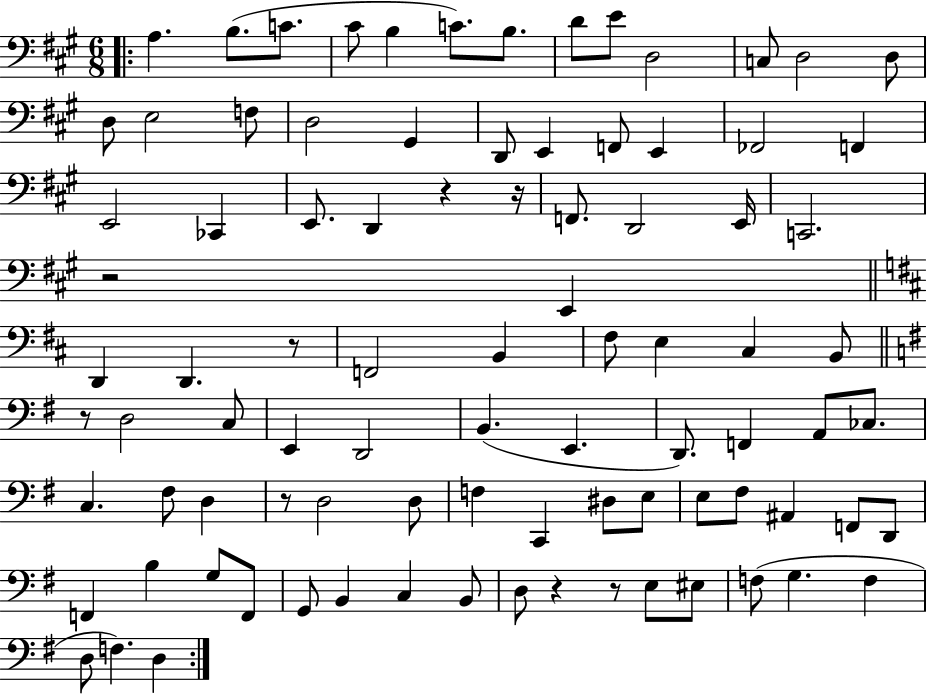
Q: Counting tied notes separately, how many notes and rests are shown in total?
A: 90